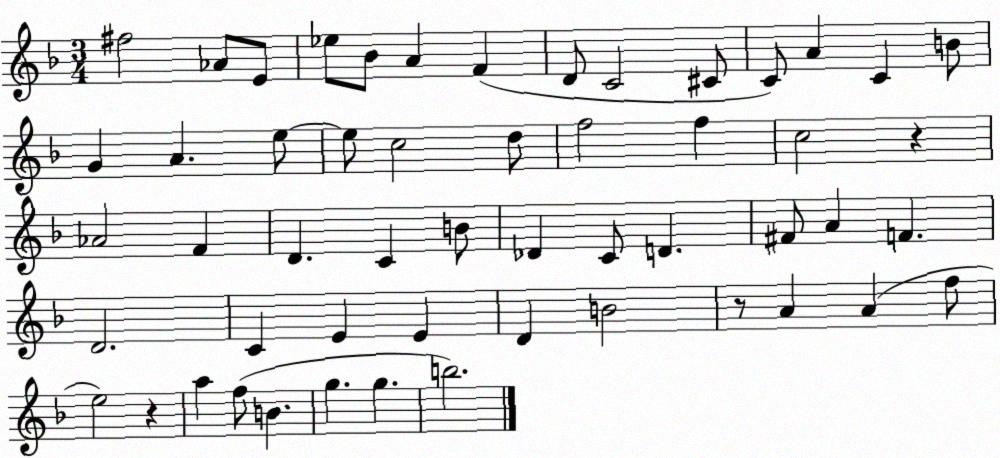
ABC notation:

X:1
T:
M:3/4
L:1/8
K:F
^f4 _A E | _e B A2 (F2 | D C4 ^C | C) A2 C2 =B |
G2 A3 e- | e c4 d | f4 f2 | c4 z2 |
_A4 F2 | D3 C2 =B | _D2 C =D3 | ^F A2 =F3 |
D6 | C2 E2 E2 | D2 =B4 | z A2 (A2 f |
e4) z2 | a2 (f =B3 | g3 g3 | =b6) |]